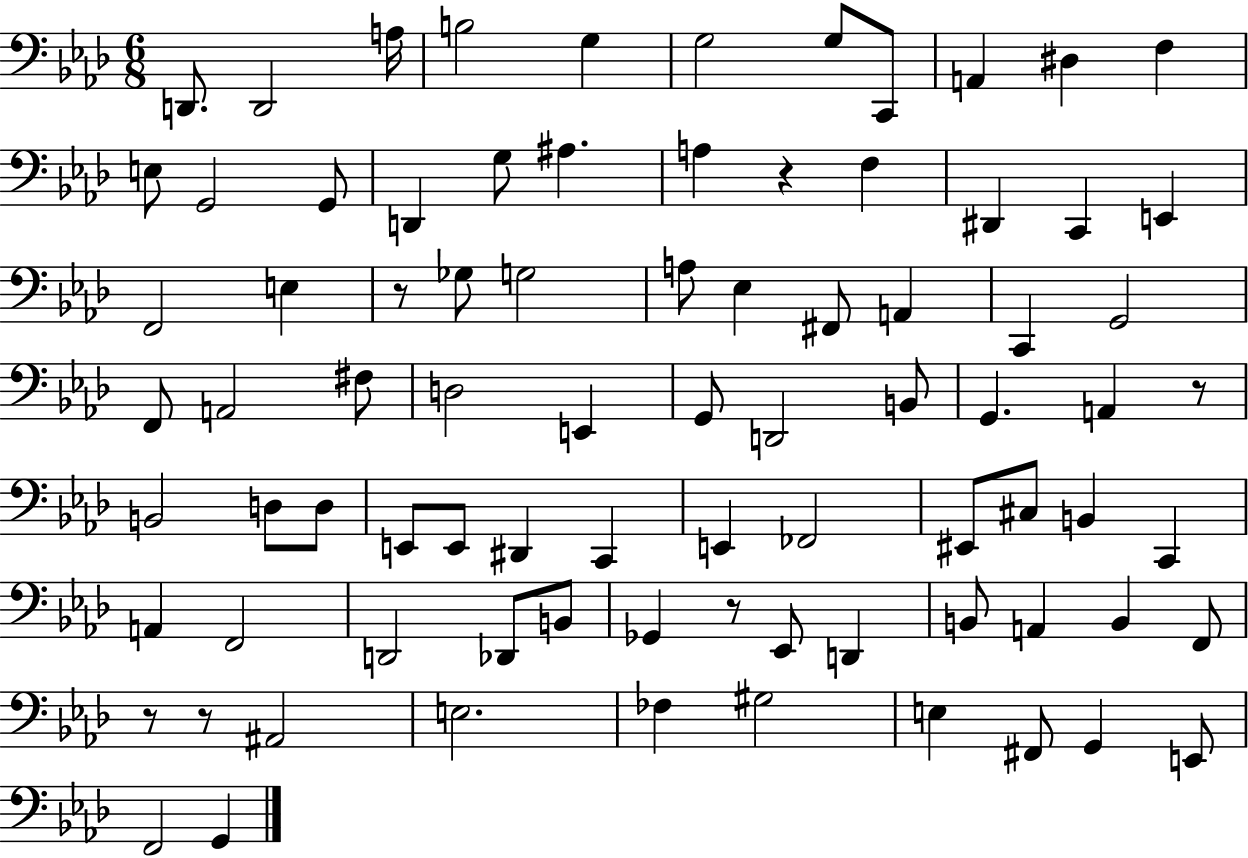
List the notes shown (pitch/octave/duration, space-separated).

D2/e. D2/h A3/s B3/h G3/q G3/h G3/e C2/e A2/q D#3/q F3/q E3/e G2/h G2/e D2/q G3/e A#3/q. A3/q R/q F3/q D#2/q C2/q E2/q F2/h E3/q R/e Gb3/e G3/h A3/e Eb3/q F#2/e A2/q C2/q G2/h F2/e A2/h F#3/e D3/h E2/q G2/e D2/h B2/e G2/q. A2/q R/e B2/h D3/e D3/e E2/e E2/e D#2/q C2/q E2/q Fb2/h E#2/e C#3/e B2/q C2/q A2/q F2/h D2/h Db2/e B2/e Gb2/q R/e Eb2/e D2/q B2/e A2/q B2/q F2/e R/e R/e A#2/h E3/h. Fb3/q G#3/h E3/q F#2/e G2/q E2/e F2/h G2/q